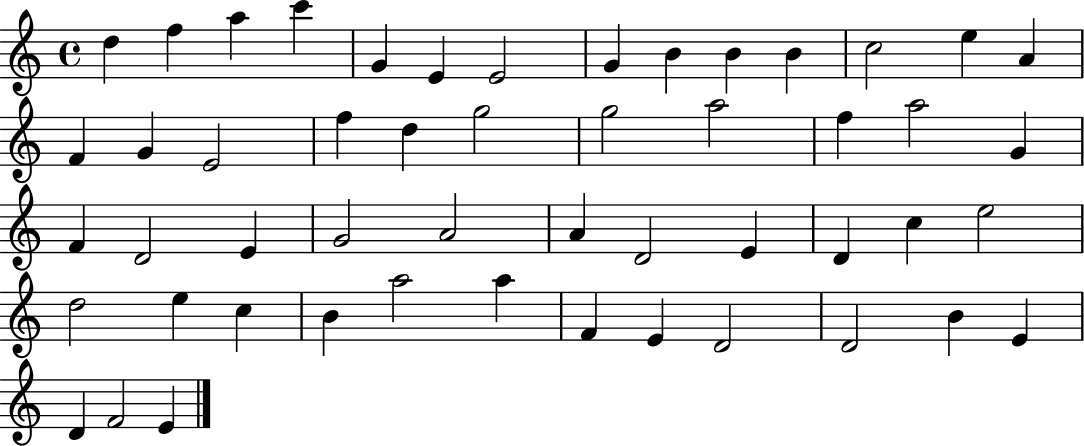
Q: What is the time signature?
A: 4/4